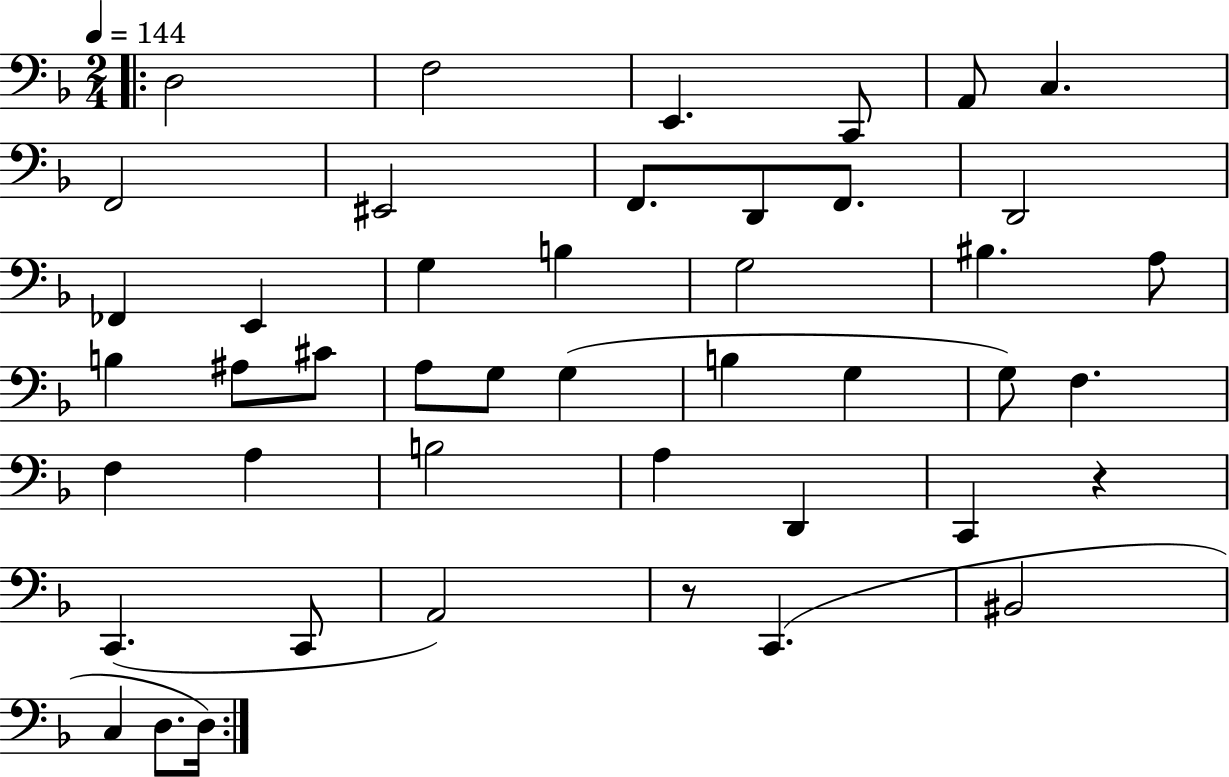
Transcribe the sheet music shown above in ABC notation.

X:1
T:
M:2/4
L:1/8
Q:1/4=144
K:F clef=bass
|: D,4 | F,4 | E,,3 C,, | A,, C,3 |
F,,4 | ^E,,4 | F,,3/2 D,, F,,3/2 | D,,4 |
_F,,2 E,,2 | G,2 =B,2 | G,4 | ^B,3 A, |
=B,2 ^A, ^C | A, G, (G,2 | =B,2 G,2 | G,) F,3 |
F,2 A,2 | =B,4 | A,2 D,,2 | C,,2 z2 |
(C,,3 C,, | A,,4) | z (C,,3 | ^B,,4 |
C,2 D,3/2 D,/2) :|